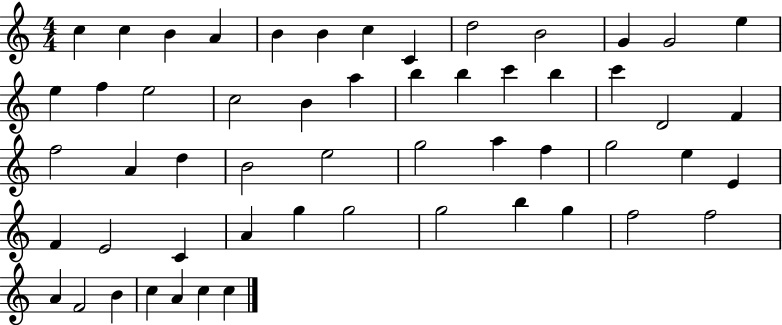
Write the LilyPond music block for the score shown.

{
  \clef treble
  \numericTimeSignature
  \time 4/4
  \key c \major
  c''4 c''4 b'4 a'4 | b'4 b'4 c''4 c'4 | d''2 b'2 | g'4 g'2 e''4 | \break e''4 f''4 e''2 | c''2 b'4 a''4 | b''4 b''4 c'''4 b''4 | c'''4 d'2 f'4 | \break f''2 a'4 d''4 | b'2 e''2 | g''2 a''4 f''4 | g''2 e''4 e'4 | \break f'4 e'2 c'4 | a'4 g''4 g''2 | g''2 b''4 g''4 | f''2 f''2 | \break a'4 f'2 b'4 | c''4 a'4 c''4 c''4 | \bar "|."
}